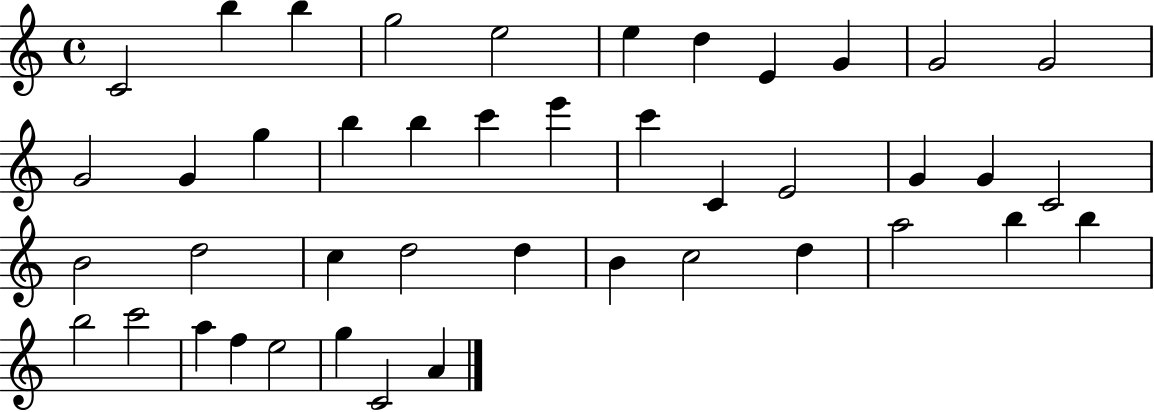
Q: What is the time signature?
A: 4/4